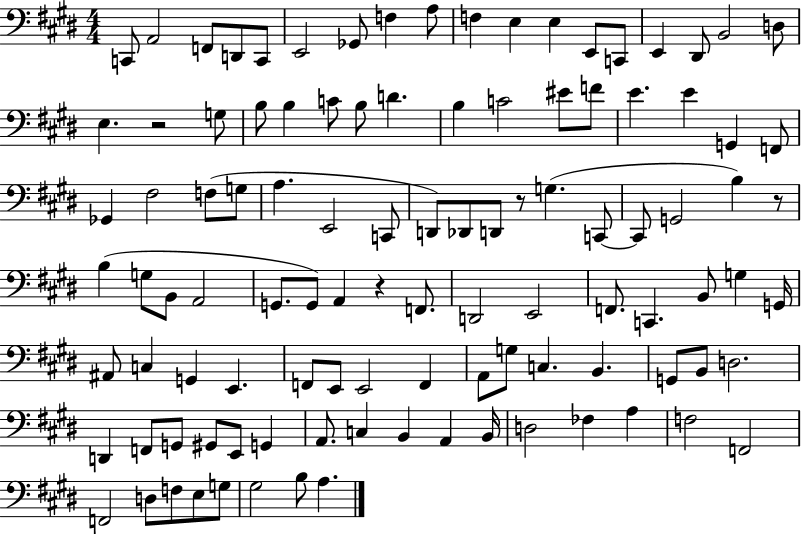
C2/e A2/h F2/e D2/e C2/e E2/h Gb2/e F3/q A3/e F3/q E3/q E3/q E2/e C2/e E2/q D#2/e B2/h D3/e E3/q. R/h G3/e B3/e B3/q C4/e B3/e D4/q. B3/q C4/h E#4/e F4/e E4/q. E4/q G2/q F2/e Gb2/q F#3/h F3/e G3/e A3/q. E2/h C2/e D2/e Db2/e D2/e R/e G3/q. C2/e C2/e G2/h B3/q R/e B3/q G3/e B2/e A2/h G2/e. G2/e A2/q R/q F2/e. D2/h E2/h F2/e. C2/q. B2/e G3/q G2/s A#2/e C3/q G2/q E2/q. F2/e E2/e E2/h F2/q A2/e G3/e C3/q. B2/q. G2/e B2/e D3/h. D2/q F2/e G2/e G#2/e E2/e G2/q A2/e. C3/q B2/q A2/q B2/s D3/h Fb3/q A3/q F3/h F2/h F2/h D3/e F3/e E3/e G3/e G#3/h B3/e A3/q.